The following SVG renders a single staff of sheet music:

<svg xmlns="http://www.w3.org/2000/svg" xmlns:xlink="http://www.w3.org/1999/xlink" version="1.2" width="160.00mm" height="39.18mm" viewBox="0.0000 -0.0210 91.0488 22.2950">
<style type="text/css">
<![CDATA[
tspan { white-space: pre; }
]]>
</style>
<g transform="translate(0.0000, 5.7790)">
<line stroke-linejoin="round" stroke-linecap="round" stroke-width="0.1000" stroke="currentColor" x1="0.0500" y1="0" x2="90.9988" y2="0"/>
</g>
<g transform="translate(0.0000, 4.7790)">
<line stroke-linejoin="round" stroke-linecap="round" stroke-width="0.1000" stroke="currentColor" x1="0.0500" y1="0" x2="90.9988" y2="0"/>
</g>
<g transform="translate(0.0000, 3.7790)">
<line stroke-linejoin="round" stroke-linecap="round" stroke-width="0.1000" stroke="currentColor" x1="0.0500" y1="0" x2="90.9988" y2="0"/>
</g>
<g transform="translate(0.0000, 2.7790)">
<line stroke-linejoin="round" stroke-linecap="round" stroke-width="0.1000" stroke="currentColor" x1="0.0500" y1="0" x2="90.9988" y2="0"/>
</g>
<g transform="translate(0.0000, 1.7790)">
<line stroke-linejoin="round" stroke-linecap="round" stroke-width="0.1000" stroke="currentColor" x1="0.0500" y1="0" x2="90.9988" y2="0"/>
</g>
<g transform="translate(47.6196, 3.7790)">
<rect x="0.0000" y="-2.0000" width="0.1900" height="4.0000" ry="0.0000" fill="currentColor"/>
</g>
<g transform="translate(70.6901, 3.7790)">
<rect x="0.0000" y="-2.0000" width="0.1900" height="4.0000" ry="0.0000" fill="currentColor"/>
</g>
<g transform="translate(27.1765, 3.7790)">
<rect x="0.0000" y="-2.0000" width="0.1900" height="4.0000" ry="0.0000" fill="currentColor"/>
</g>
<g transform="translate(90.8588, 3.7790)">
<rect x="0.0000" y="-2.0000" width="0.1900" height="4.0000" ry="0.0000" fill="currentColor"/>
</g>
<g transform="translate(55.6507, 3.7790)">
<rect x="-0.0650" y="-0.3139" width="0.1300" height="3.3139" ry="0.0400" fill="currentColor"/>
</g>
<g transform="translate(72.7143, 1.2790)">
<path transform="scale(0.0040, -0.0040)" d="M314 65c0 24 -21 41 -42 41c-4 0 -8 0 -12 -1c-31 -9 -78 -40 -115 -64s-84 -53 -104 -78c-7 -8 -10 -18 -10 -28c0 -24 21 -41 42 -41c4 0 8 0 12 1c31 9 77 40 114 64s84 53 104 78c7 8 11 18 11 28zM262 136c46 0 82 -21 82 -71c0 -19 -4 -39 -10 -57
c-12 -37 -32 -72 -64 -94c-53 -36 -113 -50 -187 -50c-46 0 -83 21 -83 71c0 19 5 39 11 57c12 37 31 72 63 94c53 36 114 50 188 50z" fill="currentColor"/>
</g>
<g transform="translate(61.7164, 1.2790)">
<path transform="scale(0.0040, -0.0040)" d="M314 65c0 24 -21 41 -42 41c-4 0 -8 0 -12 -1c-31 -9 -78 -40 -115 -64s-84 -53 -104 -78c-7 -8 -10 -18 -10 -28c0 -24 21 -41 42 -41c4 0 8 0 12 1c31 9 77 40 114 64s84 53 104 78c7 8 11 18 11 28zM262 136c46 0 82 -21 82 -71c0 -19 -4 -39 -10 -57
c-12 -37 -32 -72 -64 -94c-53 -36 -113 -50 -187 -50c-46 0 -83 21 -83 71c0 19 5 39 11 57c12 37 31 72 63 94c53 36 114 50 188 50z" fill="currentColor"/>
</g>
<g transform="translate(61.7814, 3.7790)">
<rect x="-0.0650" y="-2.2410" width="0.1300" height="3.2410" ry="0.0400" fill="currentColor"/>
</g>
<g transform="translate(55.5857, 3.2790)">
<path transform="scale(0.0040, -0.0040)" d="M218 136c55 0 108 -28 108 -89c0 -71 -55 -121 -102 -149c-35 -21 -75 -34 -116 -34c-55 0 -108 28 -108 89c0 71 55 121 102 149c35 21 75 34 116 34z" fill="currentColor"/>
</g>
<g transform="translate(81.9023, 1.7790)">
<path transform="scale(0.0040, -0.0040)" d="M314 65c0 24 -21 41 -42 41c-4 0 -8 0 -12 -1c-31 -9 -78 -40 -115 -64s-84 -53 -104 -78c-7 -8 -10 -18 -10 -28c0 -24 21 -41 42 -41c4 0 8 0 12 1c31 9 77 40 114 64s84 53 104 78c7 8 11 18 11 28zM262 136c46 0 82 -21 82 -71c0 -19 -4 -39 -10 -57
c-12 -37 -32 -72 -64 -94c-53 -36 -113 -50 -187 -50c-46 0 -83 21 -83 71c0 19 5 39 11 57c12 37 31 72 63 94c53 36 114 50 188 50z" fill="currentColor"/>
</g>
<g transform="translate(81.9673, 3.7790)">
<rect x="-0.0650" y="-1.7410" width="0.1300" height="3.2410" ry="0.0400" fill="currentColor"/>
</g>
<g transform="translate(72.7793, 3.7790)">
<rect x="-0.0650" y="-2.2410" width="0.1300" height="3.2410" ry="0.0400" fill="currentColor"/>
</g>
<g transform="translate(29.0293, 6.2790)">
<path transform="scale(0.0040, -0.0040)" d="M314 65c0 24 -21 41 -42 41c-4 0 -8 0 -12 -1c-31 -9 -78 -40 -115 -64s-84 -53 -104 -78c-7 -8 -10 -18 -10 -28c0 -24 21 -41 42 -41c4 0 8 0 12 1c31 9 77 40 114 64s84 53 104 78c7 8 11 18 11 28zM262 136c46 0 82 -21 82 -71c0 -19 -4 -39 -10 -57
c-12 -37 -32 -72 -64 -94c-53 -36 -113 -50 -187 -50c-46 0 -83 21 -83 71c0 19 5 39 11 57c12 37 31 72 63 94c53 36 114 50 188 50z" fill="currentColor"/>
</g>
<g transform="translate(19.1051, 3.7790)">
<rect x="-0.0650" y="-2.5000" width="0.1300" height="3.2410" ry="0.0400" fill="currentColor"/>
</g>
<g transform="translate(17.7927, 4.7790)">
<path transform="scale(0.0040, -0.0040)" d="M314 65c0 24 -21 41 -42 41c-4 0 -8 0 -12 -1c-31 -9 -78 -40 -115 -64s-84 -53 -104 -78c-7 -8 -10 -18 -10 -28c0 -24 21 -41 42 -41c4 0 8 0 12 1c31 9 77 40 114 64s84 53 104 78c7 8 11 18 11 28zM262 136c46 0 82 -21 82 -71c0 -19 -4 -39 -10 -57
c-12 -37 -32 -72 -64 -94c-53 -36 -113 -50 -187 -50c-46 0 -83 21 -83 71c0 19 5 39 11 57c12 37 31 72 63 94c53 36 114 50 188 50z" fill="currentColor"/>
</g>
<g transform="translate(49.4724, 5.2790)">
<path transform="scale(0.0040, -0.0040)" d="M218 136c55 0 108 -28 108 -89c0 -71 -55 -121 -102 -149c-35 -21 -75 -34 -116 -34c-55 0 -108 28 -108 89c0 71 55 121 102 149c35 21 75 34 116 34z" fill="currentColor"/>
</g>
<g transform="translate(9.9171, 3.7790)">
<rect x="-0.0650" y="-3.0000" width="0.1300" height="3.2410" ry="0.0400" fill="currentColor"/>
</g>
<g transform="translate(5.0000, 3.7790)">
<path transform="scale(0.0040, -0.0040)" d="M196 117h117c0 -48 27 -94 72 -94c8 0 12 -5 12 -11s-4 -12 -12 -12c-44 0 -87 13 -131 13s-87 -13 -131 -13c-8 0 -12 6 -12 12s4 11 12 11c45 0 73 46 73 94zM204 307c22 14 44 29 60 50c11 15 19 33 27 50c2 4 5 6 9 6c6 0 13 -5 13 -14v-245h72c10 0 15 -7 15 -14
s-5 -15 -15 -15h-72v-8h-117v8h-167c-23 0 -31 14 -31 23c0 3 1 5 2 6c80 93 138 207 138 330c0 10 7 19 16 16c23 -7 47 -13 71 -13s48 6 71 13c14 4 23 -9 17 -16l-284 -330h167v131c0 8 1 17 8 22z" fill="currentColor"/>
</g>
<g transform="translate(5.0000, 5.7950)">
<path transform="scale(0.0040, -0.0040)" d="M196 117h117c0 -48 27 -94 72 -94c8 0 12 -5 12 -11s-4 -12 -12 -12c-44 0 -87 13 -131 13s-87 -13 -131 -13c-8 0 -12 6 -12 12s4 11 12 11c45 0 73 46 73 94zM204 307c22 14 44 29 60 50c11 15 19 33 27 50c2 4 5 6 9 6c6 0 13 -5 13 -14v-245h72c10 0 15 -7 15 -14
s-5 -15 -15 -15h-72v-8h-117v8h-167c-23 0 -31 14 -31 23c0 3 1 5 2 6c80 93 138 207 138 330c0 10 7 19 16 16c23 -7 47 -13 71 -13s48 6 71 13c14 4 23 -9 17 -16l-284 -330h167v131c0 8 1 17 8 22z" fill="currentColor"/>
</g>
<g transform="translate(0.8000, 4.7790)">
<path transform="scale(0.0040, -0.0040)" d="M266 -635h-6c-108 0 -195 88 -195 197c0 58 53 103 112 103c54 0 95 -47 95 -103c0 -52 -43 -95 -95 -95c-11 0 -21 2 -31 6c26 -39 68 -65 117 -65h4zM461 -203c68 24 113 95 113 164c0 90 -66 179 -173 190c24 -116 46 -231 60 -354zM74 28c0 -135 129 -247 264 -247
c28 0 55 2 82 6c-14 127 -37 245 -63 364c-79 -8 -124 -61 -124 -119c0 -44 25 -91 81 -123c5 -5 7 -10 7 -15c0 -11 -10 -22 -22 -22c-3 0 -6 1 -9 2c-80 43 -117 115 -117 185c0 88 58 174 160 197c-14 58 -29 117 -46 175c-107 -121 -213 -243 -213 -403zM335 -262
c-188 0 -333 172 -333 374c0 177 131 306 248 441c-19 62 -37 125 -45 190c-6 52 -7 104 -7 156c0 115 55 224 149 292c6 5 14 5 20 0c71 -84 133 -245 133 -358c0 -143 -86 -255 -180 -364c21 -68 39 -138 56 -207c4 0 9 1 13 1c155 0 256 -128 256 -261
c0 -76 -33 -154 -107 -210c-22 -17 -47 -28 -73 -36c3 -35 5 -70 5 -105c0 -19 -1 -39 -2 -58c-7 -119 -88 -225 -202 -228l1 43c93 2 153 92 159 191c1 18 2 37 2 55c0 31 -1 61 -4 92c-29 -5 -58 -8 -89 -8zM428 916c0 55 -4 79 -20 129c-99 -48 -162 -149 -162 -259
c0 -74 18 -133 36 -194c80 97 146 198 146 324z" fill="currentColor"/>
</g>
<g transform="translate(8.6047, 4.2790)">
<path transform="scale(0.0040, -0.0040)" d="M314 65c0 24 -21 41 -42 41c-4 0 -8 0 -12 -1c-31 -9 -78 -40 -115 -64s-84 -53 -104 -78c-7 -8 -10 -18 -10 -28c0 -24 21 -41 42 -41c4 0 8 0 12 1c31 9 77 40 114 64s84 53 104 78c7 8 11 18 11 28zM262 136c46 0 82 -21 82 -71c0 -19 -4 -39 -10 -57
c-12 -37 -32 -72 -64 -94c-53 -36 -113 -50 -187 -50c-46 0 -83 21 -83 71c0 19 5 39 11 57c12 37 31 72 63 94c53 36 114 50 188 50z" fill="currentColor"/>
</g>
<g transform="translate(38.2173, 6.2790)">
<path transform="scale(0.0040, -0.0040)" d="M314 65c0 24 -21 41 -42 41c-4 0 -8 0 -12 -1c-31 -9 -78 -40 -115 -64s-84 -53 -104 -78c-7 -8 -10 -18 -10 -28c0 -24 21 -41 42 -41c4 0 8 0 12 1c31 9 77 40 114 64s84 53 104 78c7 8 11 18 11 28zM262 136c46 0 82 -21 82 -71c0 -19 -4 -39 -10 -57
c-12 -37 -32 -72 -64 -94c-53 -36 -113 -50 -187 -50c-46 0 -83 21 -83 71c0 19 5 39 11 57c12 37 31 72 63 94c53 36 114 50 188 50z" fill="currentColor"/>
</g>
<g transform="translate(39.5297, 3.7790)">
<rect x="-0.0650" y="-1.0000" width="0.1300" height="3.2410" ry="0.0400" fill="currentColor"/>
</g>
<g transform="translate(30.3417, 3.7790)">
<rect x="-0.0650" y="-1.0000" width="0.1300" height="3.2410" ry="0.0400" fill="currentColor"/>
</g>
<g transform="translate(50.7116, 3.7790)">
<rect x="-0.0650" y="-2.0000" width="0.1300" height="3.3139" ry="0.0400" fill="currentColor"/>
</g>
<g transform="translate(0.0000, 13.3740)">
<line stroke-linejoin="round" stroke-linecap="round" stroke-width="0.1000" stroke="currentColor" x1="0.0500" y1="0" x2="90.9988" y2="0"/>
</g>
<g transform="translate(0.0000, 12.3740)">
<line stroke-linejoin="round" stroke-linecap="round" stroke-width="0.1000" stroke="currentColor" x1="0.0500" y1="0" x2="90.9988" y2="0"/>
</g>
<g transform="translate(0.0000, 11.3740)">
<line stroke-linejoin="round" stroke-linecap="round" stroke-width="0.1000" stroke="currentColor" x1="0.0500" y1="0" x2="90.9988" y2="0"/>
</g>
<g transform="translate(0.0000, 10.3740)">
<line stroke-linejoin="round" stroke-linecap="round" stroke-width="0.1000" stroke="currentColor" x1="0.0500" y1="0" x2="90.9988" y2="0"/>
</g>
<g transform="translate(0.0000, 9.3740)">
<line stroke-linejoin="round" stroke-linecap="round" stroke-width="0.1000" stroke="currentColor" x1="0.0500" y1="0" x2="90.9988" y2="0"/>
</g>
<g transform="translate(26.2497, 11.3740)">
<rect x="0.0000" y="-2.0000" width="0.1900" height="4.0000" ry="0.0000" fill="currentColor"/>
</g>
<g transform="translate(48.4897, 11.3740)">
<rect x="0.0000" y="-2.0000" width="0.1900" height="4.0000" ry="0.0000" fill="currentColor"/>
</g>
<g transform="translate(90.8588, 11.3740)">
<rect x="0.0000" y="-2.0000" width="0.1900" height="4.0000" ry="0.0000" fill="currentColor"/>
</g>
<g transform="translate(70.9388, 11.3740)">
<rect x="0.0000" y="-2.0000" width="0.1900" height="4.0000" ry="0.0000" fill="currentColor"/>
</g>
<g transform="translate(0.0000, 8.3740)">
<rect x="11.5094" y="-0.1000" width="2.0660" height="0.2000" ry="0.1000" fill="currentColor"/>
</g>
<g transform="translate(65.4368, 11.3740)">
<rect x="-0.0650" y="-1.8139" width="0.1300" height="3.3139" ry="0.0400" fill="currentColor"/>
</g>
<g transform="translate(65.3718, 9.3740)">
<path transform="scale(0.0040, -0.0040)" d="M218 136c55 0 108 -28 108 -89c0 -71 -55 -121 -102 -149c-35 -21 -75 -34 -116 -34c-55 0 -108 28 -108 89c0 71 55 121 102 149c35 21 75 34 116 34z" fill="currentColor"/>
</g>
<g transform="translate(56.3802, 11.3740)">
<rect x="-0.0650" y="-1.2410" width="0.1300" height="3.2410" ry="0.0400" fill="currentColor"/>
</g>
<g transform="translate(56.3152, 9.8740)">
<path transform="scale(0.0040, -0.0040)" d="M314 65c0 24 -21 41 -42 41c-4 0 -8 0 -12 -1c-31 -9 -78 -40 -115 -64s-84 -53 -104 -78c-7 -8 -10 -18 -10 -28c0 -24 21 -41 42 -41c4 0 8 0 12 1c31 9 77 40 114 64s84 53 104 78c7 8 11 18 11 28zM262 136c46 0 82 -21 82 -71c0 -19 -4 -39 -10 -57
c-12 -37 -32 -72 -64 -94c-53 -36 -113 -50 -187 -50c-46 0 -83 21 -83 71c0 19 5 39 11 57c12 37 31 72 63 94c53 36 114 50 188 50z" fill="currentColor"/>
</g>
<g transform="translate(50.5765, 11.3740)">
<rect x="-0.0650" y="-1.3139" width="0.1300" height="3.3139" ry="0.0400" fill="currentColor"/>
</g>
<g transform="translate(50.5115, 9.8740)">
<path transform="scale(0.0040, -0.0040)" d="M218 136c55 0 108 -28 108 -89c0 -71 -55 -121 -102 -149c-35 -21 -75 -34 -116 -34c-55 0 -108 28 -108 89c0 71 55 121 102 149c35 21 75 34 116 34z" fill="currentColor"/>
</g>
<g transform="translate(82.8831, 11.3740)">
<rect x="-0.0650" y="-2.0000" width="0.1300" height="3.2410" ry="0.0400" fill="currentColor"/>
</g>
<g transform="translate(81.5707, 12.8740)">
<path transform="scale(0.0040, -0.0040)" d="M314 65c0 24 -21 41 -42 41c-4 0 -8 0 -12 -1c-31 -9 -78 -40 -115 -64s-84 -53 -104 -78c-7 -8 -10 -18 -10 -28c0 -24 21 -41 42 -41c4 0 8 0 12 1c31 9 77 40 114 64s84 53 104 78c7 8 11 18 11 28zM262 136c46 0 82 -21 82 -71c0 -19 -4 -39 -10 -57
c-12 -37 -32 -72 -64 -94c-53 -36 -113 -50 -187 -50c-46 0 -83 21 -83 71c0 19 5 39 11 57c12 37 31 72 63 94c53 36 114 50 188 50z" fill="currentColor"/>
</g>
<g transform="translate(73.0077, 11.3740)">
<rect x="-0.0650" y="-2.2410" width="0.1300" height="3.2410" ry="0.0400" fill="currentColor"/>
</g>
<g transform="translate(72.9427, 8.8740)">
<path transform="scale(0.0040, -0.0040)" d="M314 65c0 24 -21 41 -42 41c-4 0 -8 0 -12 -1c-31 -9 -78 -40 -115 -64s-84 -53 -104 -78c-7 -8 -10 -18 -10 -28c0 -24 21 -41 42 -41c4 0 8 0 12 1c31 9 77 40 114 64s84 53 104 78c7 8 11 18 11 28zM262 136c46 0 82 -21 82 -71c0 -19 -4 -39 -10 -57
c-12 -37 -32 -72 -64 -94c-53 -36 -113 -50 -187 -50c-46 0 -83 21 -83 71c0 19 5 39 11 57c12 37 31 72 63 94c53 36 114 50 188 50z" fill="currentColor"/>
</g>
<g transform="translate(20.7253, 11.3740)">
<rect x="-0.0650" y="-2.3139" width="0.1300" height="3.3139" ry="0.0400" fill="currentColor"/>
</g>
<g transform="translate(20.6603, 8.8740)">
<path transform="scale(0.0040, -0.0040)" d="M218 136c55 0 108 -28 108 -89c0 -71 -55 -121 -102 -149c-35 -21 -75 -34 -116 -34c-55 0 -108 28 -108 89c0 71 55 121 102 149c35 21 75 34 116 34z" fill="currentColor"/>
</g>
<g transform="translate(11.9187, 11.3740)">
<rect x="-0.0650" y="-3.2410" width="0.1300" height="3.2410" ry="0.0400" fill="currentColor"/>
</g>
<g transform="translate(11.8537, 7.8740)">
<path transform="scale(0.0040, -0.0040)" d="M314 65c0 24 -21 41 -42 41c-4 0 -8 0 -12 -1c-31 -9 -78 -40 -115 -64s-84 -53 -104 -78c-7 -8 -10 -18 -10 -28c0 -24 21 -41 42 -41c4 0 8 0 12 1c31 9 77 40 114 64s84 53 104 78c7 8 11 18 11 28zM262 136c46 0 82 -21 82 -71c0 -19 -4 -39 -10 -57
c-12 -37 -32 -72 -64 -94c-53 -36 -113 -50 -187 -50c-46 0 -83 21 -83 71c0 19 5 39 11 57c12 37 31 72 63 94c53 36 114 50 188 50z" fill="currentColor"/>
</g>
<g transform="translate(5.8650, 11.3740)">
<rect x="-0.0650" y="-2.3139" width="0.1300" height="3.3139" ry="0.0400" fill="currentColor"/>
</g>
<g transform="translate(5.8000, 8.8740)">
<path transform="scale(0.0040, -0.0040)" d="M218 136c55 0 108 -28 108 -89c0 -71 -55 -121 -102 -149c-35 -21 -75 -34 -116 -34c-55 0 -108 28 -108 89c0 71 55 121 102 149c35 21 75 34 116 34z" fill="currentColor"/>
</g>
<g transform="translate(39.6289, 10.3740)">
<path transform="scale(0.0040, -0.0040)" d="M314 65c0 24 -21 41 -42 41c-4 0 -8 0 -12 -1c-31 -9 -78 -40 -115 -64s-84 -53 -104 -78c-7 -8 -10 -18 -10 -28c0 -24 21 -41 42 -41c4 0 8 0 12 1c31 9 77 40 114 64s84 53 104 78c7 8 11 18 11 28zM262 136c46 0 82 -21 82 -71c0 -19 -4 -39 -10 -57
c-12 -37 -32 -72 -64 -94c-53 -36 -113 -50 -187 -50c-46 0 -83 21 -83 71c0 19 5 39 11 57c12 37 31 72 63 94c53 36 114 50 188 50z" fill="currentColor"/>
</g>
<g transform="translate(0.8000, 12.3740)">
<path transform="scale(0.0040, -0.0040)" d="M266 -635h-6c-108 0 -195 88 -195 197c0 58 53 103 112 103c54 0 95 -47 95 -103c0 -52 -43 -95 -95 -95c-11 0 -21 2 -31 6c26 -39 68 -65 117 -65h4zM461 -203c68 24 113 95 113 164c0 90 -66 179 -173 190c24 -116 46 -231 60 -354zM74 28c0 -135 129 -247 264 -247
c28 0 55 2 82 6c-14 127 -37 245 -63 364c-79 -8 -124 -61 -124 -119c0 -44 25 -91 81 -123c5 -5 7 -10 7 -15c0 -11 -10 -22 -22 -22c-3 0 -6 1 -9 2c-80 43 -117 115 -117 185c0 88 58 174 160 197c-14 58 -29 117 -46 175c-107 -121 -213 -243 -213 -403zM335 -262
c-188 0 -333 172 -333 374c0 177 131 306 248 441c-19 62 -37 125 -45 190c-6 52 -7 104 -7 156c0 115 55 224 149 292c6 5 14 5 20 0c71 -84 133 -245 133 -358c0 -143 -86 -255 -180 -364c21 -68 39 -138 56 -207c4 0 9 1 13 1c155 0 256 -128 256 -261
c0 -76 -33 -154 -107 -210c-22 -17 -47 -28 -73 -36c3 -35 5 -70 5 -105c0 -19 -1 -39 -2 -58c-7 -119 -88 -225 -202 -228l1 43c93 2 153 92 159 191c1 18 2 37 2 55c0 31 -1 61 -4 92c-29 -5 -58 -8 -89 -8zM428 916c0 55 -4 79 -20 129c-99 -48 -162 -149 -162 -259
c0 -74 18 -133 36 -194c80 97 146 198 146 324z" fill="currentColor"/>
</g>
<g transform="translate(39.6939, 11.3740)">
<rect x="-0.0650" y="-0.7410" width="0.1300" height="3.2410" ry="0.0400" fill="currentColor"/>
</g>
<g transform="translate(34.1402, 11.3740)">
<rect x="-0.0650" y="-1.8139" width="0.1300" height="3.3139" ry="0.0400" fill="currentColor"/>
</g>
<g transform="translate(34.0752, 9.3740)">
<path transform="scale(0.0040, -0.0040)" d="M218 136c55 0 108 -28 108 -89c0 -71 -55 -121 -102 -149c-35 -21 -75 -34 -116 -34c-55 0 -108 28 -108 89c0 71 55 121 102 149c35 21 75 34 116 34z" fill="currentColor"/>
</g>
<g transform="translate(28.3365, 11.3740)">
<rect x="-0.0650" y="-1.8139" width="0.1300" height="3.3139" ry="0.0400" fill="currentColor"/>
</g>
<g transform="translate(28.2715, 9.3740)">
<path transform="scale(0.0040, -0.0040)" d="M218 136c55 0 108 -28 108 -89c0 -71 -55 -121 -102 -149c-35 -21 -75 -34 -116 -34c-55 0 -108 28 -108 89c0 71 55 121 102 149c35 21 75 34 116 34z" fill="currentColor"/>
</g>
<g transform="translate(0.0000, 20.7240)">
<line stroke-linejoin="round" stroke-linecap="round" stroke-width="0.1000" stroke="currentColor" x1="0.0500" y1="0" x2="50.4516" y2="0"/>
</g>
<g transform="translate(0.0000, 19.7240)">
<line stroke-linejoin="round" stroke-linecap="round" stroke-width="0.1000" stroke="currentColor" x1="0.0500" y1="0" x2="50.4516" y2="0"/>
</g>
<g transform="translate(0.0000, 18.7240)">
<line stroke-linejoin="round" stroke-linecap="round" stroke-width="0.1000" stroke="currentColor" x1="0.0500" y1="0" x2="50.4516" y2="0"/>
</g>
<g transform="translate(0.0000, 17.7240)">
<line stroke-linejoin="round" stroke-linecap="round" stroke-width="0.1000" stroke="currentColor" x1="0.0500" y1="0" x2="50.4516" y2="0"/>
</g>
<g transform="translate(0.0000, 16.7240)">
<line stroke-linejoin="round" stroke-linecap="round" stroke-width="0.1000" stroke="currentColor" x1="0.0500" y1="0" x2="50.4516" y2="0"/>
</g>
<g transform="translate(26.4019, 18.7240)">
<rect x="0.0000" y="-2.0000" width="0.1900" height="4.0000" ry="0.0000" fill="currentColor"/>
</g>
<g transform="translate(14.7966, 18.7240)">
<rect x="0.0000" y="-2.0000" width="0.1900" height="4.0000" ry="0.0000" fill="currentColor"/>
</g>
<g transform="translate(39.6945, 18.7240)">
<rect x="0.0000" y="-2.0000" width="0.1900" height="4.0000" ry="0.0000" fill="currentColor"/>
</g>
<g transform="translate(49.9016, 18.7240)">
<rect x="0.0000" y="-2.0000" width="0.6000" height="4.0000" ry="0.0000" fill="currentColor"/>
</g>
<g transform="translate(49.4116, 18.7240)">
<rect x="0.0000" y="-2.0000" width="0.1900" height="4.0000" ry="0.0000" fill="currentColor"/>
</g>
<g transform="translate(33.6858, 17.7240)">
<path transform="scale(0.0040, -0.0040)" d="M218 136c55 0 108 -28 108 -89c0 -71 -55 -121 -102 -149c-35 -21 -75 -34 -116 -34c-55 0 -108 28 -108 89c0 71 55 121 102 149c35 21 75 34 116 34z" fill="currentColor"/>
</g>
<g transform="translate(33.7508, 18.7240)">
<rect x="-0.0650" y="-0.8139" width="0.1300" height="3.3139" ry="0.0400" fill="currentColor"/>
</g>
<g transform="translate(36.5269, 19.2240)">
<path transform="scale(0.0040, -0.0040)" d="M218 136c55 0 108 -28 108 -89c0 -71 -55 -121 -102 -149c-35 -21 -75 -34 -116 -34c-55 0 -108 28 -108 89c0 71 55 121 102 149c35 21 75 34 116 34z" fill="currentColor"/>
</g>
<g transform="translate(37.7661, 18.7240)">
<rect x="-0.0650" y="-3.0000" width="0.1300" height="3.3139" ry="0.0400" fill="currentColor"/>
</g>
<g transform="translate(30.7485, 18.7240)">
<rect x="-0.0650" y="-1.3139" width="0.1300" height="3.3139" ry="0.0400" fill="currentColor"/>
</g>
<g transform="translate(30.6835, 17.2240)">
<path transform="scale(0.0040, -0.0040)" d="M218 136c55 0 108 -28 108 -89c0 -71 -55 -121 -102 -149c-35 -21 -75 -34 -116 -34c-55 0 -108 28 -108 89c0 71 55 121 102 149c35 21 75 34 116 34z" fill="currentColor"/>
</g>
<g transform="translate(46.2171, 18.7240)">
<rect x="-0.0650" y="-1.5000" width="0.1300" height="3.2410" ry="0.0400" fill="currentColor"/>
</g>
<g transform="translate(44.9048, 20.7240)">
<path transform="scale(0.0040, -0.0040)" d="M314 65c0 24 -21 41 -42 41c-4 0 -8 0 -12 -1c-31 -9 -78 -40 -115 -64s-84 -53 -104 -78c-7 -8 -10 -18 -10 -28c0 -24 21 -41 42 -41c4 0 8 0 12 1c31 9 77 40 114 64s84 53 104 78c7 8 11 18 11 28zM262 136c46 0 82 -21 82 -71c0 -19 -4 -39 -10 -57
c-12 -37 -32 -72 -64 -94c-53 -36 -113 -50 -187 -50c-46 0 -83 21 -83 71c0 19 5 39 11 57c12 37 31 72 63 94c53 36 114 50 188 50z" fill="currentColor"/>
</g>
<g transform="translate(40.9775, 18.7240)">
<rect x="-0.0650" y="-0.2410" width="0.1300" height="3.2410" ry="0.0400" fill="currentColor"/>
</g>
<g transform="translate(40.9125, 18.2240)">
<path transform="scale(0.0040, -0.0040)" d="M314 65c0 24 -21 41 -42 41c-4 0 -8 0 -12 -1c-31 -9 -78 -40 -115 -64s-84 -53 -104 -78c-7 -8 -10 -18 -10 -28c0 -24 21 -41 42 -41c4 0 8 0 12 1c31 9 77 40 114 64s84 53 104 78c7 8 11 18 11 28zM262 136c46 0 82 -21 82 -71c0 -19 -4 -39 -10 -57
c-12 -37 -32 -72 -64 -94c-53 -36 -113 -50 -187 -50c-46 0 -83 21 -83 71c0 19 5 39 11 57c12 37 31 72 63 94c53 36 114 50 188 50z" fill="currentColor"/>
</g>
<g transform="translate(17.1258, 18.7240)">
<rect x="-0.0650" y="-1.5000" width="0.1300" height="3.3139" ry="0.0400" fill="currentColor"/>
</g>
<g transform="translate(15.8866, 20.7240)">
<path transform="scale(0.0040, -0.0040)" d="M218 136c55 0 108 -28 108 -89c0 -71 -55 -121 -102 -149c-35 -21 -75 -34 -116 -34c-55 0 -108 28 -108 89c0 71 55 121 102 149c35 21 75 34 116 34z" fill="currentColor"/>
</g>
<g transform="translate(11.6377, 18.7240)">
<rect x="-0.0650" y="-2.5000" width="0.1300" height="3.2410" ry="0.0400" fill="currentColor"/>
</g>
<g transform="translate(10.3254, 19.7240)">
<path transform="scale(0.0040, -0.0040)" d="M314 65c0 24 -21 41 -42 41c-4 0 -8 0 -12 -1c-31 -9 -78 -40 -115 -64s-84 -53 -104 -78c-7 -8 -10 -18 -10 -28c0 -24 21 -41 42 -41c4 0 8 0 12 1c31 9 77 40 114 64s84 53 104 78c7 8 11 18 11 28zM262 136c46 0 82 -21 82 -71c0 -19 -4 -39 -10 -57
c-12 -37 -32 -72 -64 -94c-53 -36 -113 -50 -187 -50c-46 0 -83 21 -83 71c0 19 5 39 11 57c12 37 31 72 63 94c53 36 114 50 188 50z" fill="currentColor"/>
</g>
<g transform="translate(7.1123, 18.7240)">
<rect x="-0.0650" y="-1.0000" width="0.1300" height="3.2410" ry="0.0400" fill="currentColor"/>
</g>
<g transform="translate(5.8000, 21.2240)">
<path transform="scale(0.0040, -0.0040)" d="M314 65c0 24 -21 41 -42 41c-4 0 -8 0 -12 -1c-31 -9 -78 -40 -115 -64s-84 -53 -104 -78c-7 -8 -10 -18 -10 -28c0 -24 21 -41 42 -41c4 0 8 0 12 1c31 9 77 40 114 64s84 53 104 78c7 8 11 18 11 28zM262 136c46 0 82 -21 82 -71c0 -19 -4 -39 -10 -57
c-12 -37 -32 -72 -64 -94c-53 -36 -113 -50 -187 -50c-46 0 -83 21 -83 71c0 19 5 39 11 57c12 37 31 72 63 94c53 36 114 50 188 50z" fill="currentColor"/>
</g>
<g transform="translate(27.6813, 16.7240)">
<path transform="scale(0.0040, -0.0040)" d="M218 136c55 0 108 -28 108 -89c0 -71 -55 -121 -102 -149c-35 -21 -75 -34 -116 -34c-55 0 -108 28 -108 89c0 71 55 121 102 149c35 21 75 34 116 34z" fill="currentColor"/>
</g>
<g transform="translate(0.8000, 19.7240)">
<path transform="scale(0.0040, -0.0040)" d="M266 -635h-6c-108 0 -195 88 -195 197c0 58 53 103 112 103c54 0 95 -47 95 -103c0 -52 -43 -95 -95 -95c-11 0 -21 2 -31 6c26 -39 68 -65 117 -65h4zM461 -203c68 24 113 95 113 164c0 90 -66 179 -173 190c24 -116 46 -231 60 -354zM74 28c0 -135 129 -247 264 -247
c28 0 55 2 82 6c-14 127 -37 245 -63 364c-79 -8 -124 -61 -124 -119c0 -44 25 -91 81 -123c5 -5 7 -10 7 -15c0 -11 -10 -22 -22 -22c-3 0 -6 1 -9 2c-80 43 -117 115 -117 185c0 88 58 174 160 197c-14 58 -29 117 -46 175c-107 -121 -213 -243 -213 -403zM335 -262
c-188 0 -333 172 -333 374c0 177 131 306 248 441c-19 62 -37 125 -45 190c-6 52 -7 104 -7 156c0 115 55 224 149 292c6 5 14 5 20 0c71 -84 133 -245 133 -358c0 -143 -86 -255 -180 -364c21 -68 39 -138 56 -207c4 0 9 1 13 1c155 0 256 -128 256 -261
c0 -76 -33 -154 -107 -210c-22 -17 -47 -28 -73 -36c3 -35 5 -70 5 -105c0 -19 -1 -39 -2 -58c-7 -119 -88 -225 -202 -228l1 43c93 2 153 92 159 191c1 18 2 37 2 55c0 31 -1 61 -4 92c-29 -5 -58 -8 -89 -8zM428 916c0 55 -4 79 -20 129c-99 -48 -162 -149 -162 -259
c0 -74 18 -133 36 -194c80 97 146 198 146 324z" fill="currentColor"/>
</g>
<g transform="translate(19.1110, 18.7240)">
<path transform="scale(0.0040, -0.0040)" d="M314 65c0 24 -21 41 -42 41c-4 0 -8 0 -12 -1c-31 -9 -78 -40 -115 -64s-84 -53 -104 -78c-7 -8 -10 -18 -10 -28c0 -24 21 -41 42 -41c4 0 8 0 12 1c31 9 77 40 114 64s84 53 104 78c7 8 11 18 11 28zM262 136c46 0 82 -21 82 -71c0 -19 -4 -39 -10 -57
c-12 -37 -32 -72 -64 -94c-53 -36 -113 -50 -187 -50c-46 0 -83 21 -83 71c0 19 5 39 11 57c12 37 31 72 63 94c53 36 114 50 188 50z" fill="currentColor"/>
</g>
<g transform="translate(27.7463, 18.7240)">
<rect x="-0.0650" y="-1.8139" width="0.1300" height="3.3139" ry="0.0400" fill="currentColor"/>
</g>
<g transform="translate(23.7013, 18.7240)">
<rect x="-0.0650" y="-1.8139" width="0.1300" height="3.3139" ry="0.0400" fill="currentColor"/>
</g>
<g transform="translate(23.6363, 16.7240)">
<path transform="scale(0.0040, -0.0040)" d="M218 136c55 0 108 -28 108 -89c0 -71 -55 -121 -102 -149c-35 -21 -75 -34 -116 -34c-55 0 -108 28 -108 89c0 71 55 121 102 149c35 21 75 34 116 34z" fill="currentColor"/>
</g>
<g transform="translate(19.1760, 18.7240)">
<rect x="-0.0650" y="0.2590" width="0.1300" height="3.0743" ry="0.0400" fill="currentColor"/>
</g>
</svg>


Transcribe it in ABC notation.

X:1
T:
M:4/4
L:1/8
K:C
A4 G4 | D4 D4 | F2 c2 g4 | g4 f4 |
g2 b4 g2 | f2 f2 d4 | e2 e4 f2 | g4 F4 |
D4 G4 | E2 B4 f2 | f2 e2 d2 A2 | c4 E4 |]